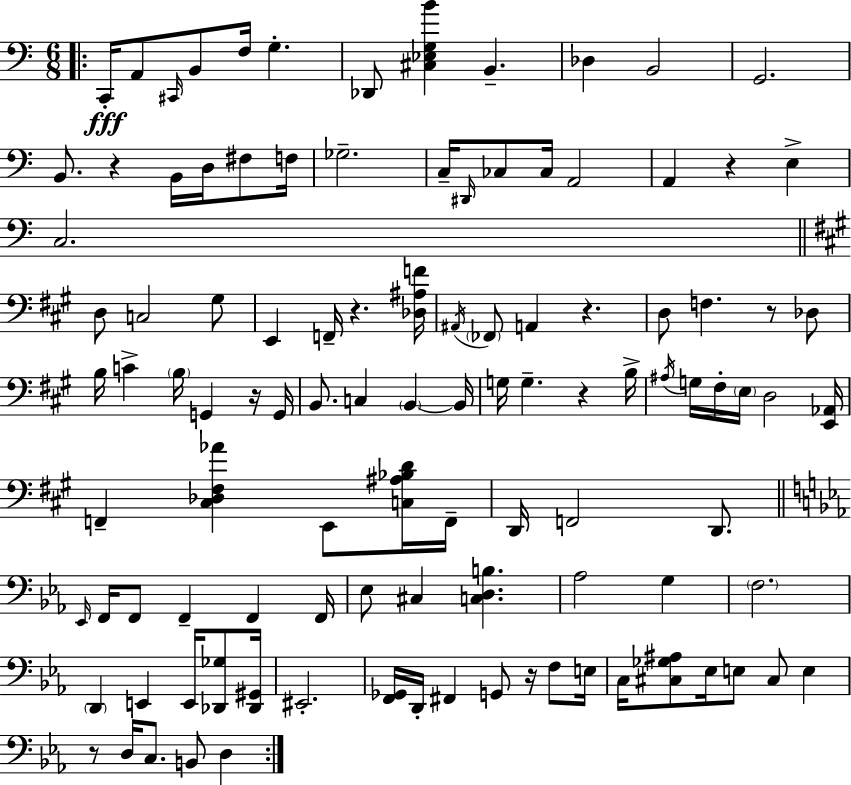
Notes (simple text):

C2/s A2/e {C#2/s} B2/e F3/s G3/q. Db2/e [C#3,Eb3,G3,B4]/q B2/q. Db3/q B2/h G2/h. B2/e. R/q B2/s D3/s F#3/e F3/s Gb3/h. C3/s {D#2/s} Cb3/e Cb3/s A2/h A2/q R/q E3/q C3/h. D3/e C3/h G#3/e E2/q F2/s R/q. [Db3,A#3,F4]/s {A#2/s} Fb2/e A2/q R/q. D3/e F3/q. R/e Db3/e B3/s C4/q B3/s G2/q R/s G2/s B2/e. C3/q B2/q B2/s G3/s G3/q. R/q B3/s {A#3/s} G3/s F#3/s E3/s D3/h [E2,Ab2]/s F2/q [C#3,Db3,F#3,Ab4]/q E2/e [C3,A#3,Bb3,D4]/s F2/s D2/s F2/h D2/e. {Eb2/s} F2/s F2/e F2/q F2/q F2/s Eb3/e C#3/q [C3,D3,B3]/q. Ab3/h G3/q F3/h. D2/q E2/q E2/s [Db2,Gb3]/e [Db2,G#2]/s E#2/h. [F2,Gb2]/s D2/s F#2/q G2/e R/s F3/e E3/s C3/s [C#3,Gb3,A#3]/e Eb3/s E3/e C#3/e E3/q R/e D3/s C3/e. B2/e D3/q